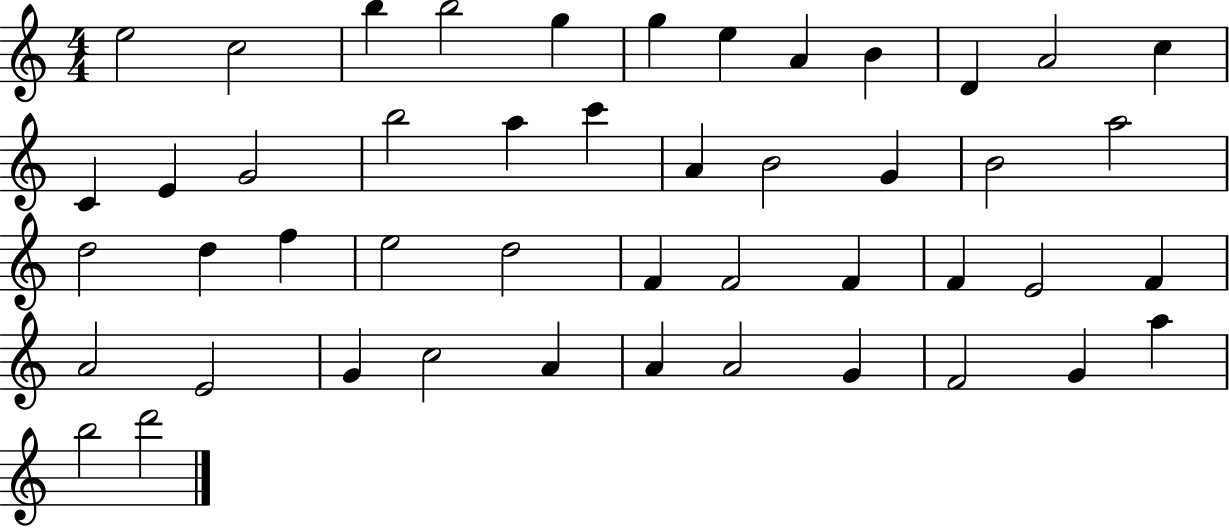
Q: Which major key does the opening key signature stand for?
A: C major